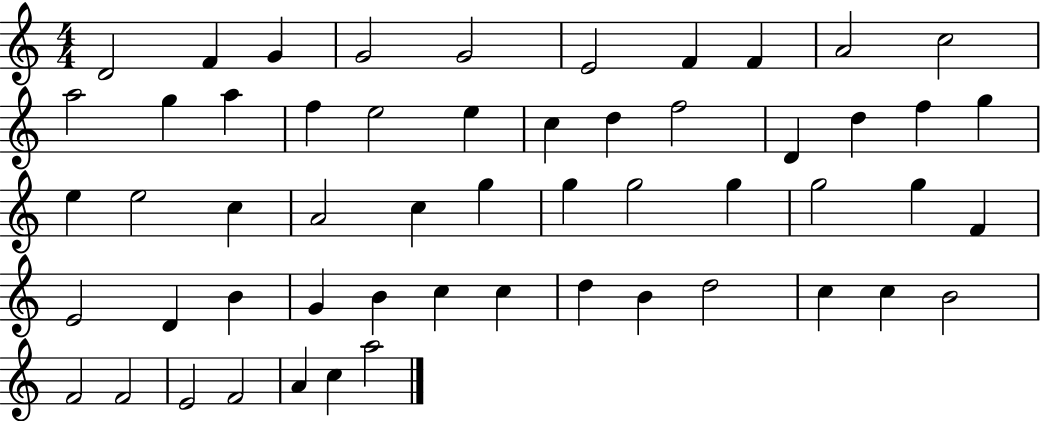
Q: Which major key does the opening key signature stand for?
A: C major